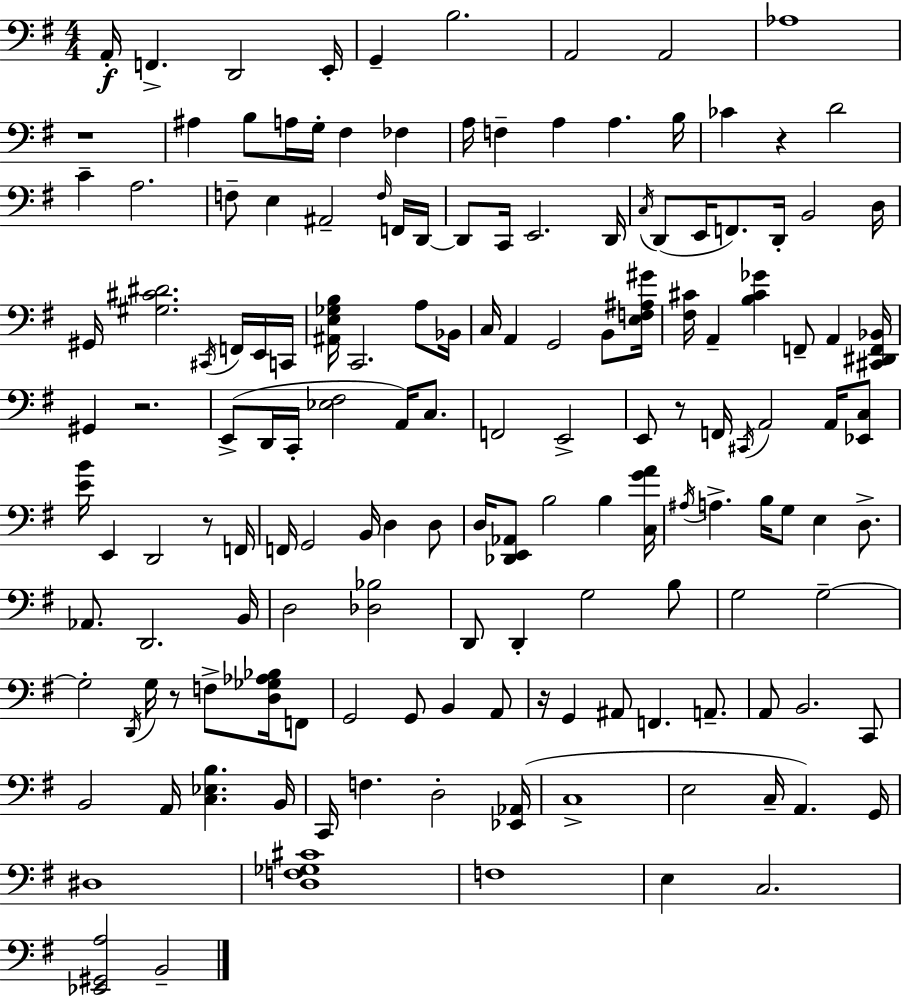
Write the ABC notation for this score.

X:1
T:
M:4/4
L:1/8
K:Em clef=bass
!f!.A,,/2 !accent!=F,,3 D,,4 .E,,/2 | !tenuto!G,,2 B,6 | A,,4 A,,4 | _A,8 |
z8 | ^A,2 B, =A,/2 .G,/2 F,2 _F,2 | A,/2 !tenuto!=F,2 A,2 A,3 B,/2 | _C2 z2 D4 |
!tenuto!C2 A,6 | !tenuto!=F, E,2 !tenuto!^A,,4 {=F,/2} =F,,/2 D,,/2- | D,, C,,/2 E,,6 D,,/2 | {/C,/2} (D,, E,,/2 =F,,3/2) .D,,/2 B,,4 D,/2 |
^G,,/2 [^G,^C^D]6 {/^C,,/2} =F,,/2 E,,/2 =C,,/2 | [^A,,E,_G,B,]/2 C,,6 =A, _B,,/2 | C,/2 A,,2 G,,4 B,, [E,=F,^A,^G]/2 | [F,^C]/2 !tenuto!A,,2 [B,^C_G]2 !tenuto!=F,, A,,2 [^C,,^D,,=F,,_B,,]/2 |
^G,,2 z6 | (!accent!E,, D,,/2 .C,,/2 [_E,F,]4 A,,/2) C,3/2 | =F,,4 !accent!E,,4 | E,, z =F,,/2 {/^C,,/2} A,,4 A,,/2 [_E,,=C,] |
[EB]/2 E,,2 D,,4 z =F,,/2 | =F,,/2 G,,4 B,,/2 D,2 D, | D,/2 [_D,,E,,_A,,] B,4 B,2 [C,G=A]/2 | {/^A,/2} !accent!=A,3 B,/2 G, E,2 !accent!D,3/2 |
_A,,3/2 D,,6 B,,/2 | D,4 [_D,_B,]4 | D,, .D,,2 G,4 B, | G,4 !tenuto!G,4- |
.G,4 {/D,,/2} G,/2 z !accent!=F, [D,_G,_A,_B,]/2 =F,, | G,,4 G,, B,,2 A,, | z/2 G,,2 ^A,, =F,,3 !tenuto!=A,,3/2 | A,, B,,6 C,, |
B,,4 A,,/2 [C,_E,B,]3 B,,/2 | C,,/2 =F,3 .D,4 ([_E,,_A,,]/2 | !accent!C,8 | E,4 !tenuto!C,/2 A,,3) G,,/2 |
^D,8 | [D,=F,_G,^C]8 | =F,8 | E,2 C,6 |
[_E,,^G,,A,]4 !tenuto!B,,4 |]